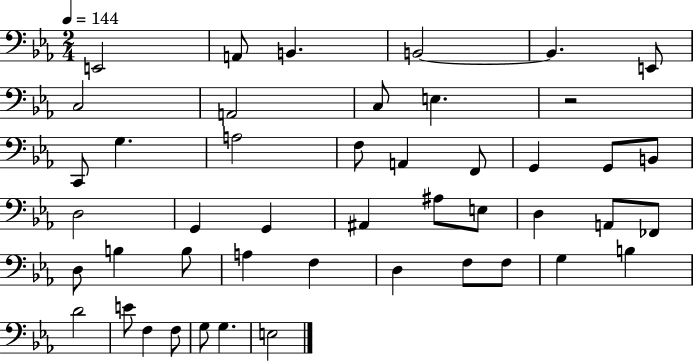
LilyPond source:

{
  \clef bass
  \numericTimeSignature
  \time 2/4
  \key ees \major
  \tempo 4 = 144
  e,2 | a,8 b,4. | b,2~ | b,4. e,8 | \break c2 | a,2 | c8 e4. | r2 | \break c,8 g4. | a2 | f8 a,4 f,8 | g,4 g,8 b,8 | \break d2 | g,4 g,4 | ais,4 ais8 e8 | d4 a,8 fes,8 | \break d8 b4 b8 | a4 f4 | d4 f8 f8 | g4 b4 | \break d'2 | e'8 f4 f8 | g8 g4. | e2 | \break \bar "|."
}